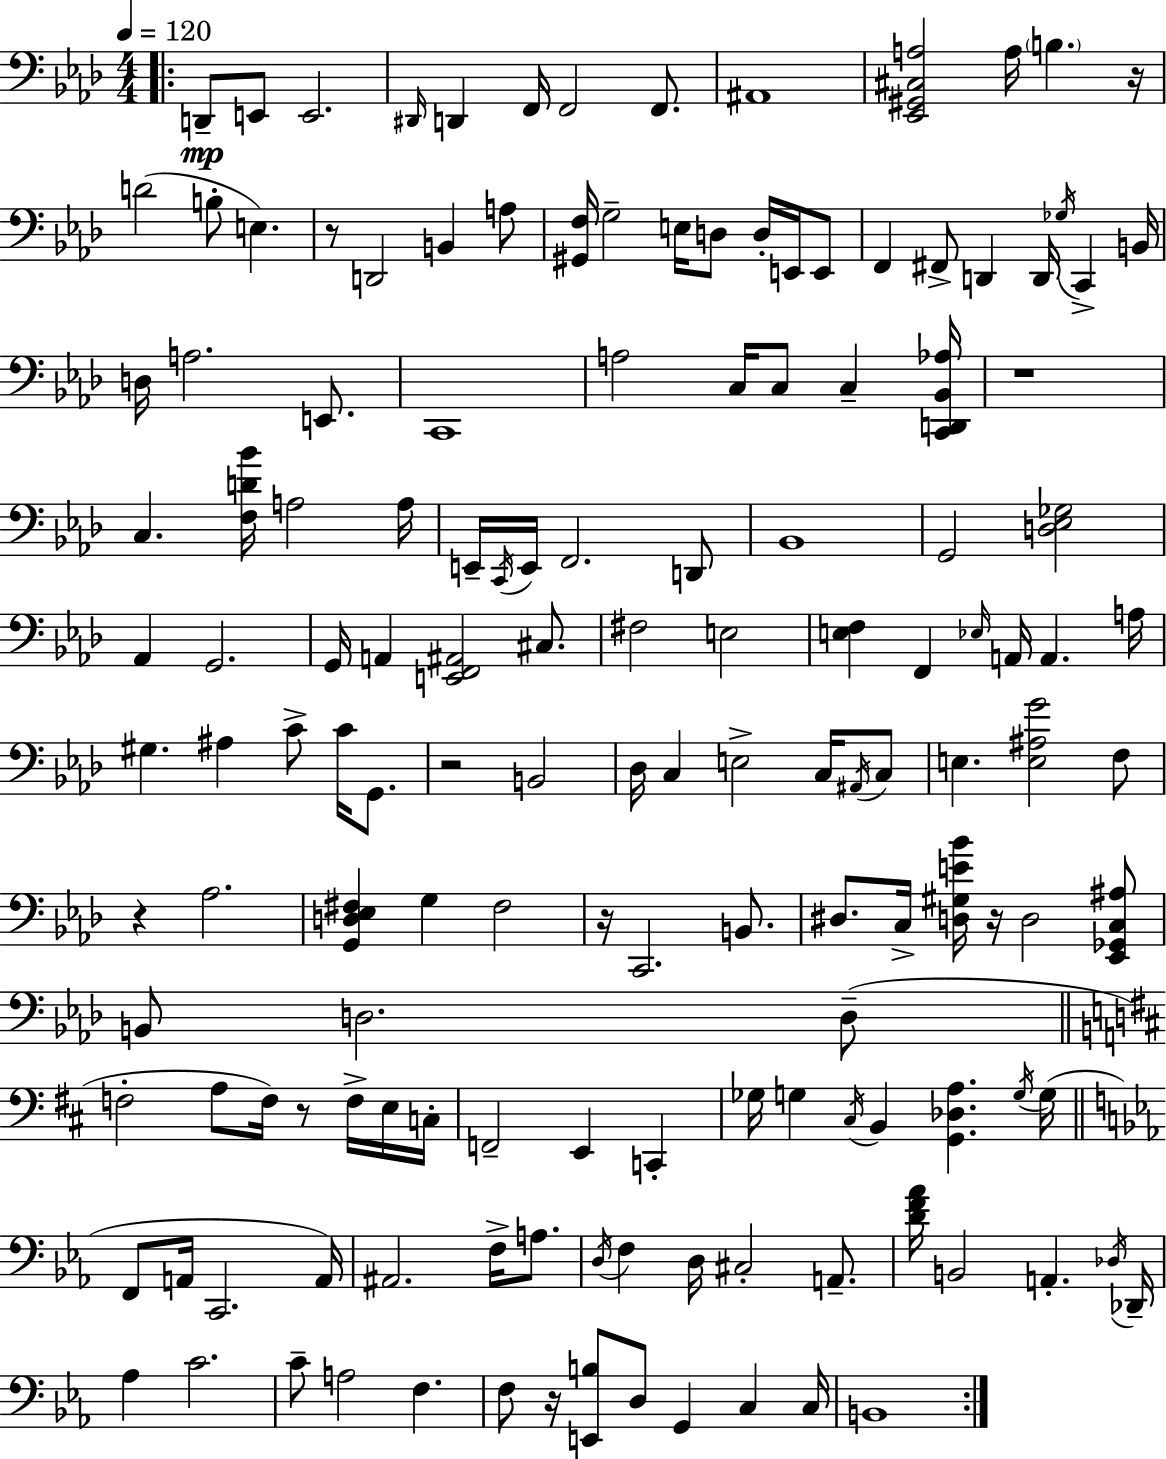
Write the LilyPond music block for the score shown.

{
  \clef bass
  \numericTimeSignature
  \time 4/4
  \key f \minor
  \tempo 4 = 120
  \repeat volta 2 { \bar ".|:" d,8--\mp e,8 e,2. | \grace { dis,16 } d,4 f,16 f,2 f,8. | ais,1 | <ees, gis, cis a>2 a16 \parenthesize b4. r16 | \break d'2( b8-. e4.) | r8 d,2 b,4 a8 | <gis, f>16 g2-- e16 d8 d16-. e,16 e,8 | f,4 fis,8-> d,4 d,16 \acciaccatura { ges16 } c,4-> b,16 | \break d16 a2. e,8. | c,1 | a2 c16 c8 c4-- <c, d, bes, aes>16 | r1 | \break c4. <f d' bes'>16 a2 a16 | e,16-- \acciaccatura { c,16 } e,16 f,2. d,8 | bes,1 | g,2 <d ees ges>2 | \break aes,4 g,2. | g,16 a,4 <e, f, ais,>2 cis8. | fis2 e2 | <e f>4 f,4 \grace { ees16 } a,16 a,4. a16 | \break gis4. ais4 c'8-> c'16 g,8. | r2 b,2 | des16 c4 e2-> c16 \acciaccatura { ais,16 } c8 | e4. <e ais g'>2 f8 | \break r4 aes2. | <g, d ees fis>4 g4 fis2 | r16 c,2. b,8. | dis8. c16-> <d gis e' bes'>16 r16 d2 <ees, ges, c ais>8 | \break b,8 d2. d8--( | \bar "||" \break \key b \minor f2-. a8 f16) r8 f16-> e16 c16-. | f,2-- e,4 c,4-. | ges16 g4 \acciaccatura { cis16 } b,4 <g, des a>4. \acciaccatura { g16 }( g16 | \bar "||" \break \key c \minor f,8 a,16 c,2. a,16) | ais,2. f16-> a8. | \acciaccatura { d16 } f4 d16 cis2-. a,8.-- | <d' f' aes'>16 b,2 a,4.-. \acciaccatura { des16 } des,16-- | \break aes4 c'2. | c'8-- a2 f4. | f8 r16 <e, b>8 d8 g,4 c4 c16 | b,1 | \break }
}